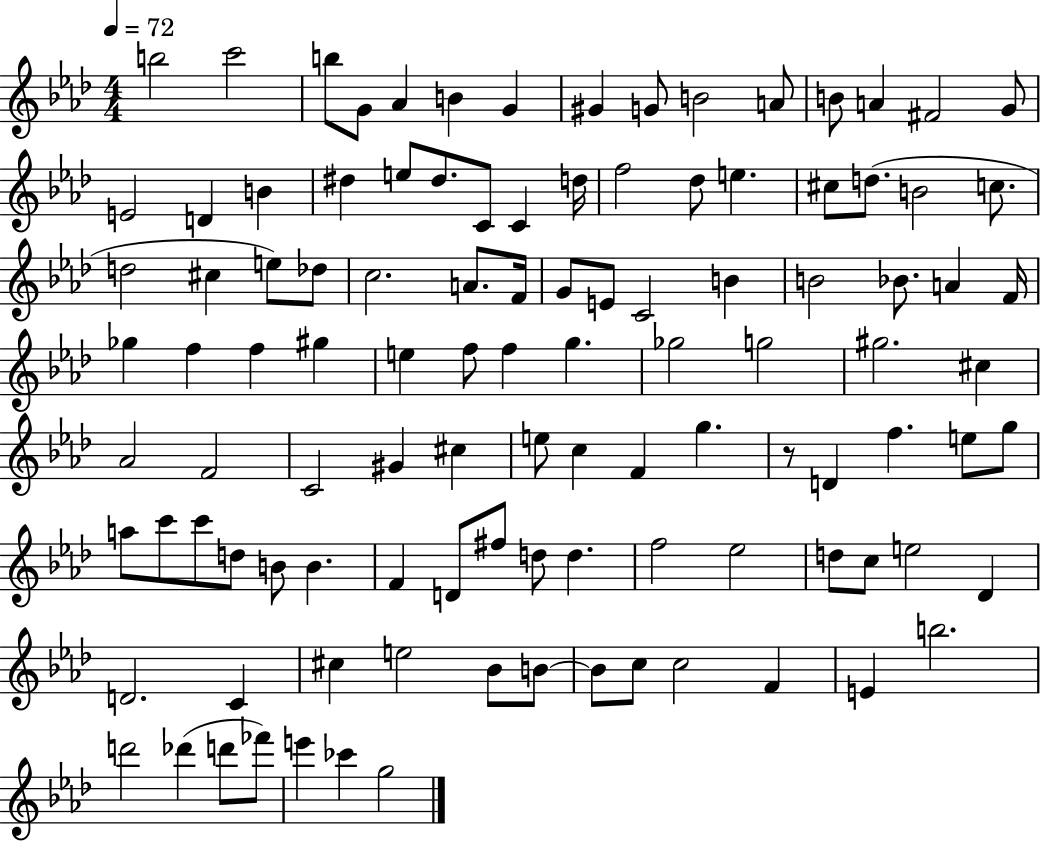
X:1
T:
M:4/4
L:1/8
Q:1/4=72
K:Ab
=b4 c'4 | =b G A2 =B2 G2 | ^G2 =G =B4 =A | =B =A2 ^F4 G |
=E4 =D2 =B2 | ^d2 =e ^d3/2 C C2 =d/2 | f4 d =e3 | ^c (=d3/2 =B4 =c3/2 |
=d4 ^c2 =e) _d | c6 =A3/2 F/2 | G =E C4 =B2 | =B4 _B3/2 =A2 F/2 |
_g2 f2 f2 ^g2 | =e2 f f2 g3 | _g4 =g4 | ^g6 ^c2 |
A4 F4 | C4 ^G2 ^c2 | =e c2 F2 g3 | z =D2 f3 =e g |
=a c' c' =d =B =B3 | F2 =D ^f =d =d3 | f4 e4 | =d c =e4 _D2 |
=D6 C2 | ^c2 =e4 B =B- | =B c c4 F2 | =E2 =b6 |
=d'4 (_d'2 =d' _f') | =e'2 _c'2 g4 |]